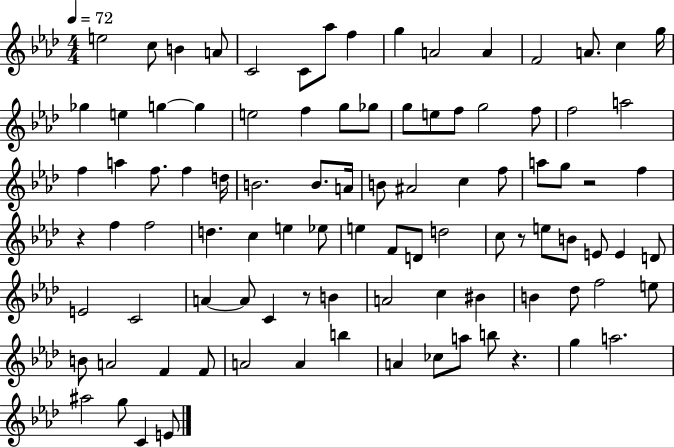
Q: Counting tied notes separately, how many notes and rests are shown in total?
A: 96